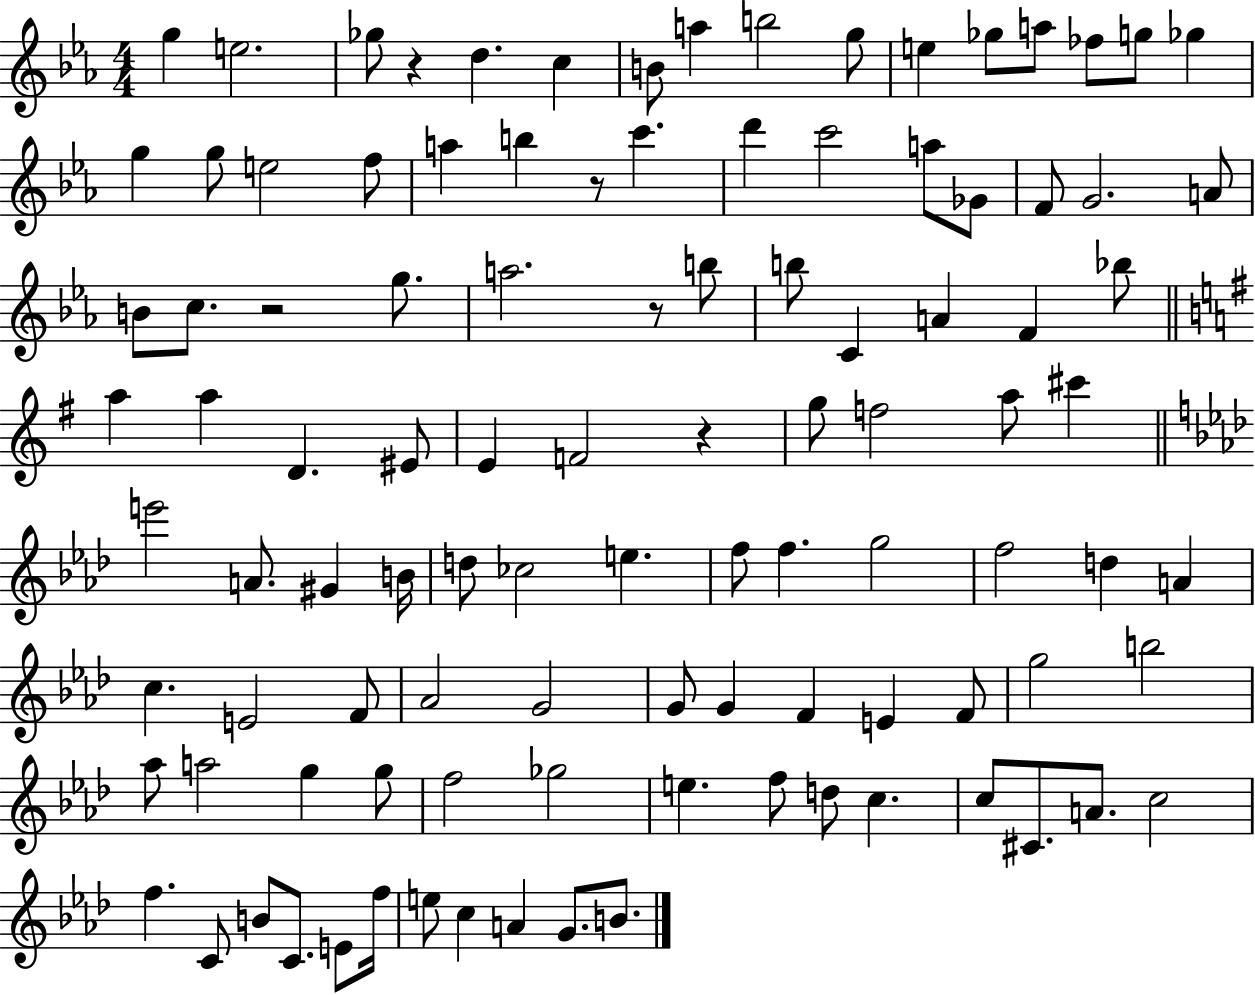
{
  \clef treble
  \numericTimeSignature
  \time 4/4
  \key ees \major
  g''4 e''2. | ges''8 r4 d''4. c''4 | b'8 a''4 b''2 g''8 | e''4 ges''8 a''8 fes''8 g''8 ges''4 | \break g''4 g''8 e''2 f''8 | a''4 b''4 r8 c'''4. | d'''4 c'''2 a''8 ges'8 | f'8 g'2. a'8 | \break b'8 c''8. r2 g''8. | a''2. r8 b''8 | b''8 c'4 a'4 f'4 bes''8 | \bar "||" \break \key e \minor a''4 a''4 d'4. eis'8 | e'4 f'2 r4 | g''8 f''2 a''8 cis'''4 | \bar "||" \break \key aes \major e'''2 a'8. gis'4 b'16 | d''8 ces''2 e''4. | f''8 f''4. g''2 | f''2 d''4 a'4 | \break c''4. e'2 f'8 | aes'2 g'2 | g'8 g'4 f'4 e'4 f'8 | g''2 b''2 | \break aes''8 a''2 g''4 g''8 | f''2 ges''2 | e''4. f''8 d''8 c''4. | c''8 cis'8. a'8. c''2 | \break f''4. c'8 b'8 c'8. e'8 f''16 | e''8 c''4 a'4 g'8. b'8. | \bar "|."
}